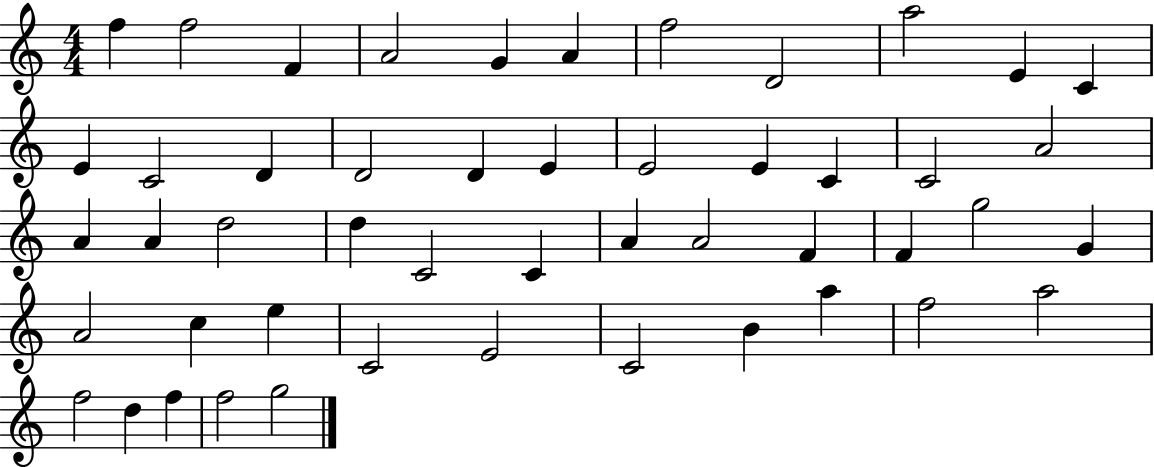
X:1
T:
M:4/4
L:1/8
K:C
f2 f4 F2 | A4 G2 A2 | f4 D4 | a4 E2 C2 |
E2 C4 D2 | D4 D2 E2 | E4 E2 C2 | C4 A4 |
A2 A2 d4 | d2 C4 C2 | A2 A4 F2 | F2 g4 G2 |
A4 c2 e2 | C4 E4 | C4 B2 a2 | f4 a4 |
f4 d2 f2 | f4 g4 |]